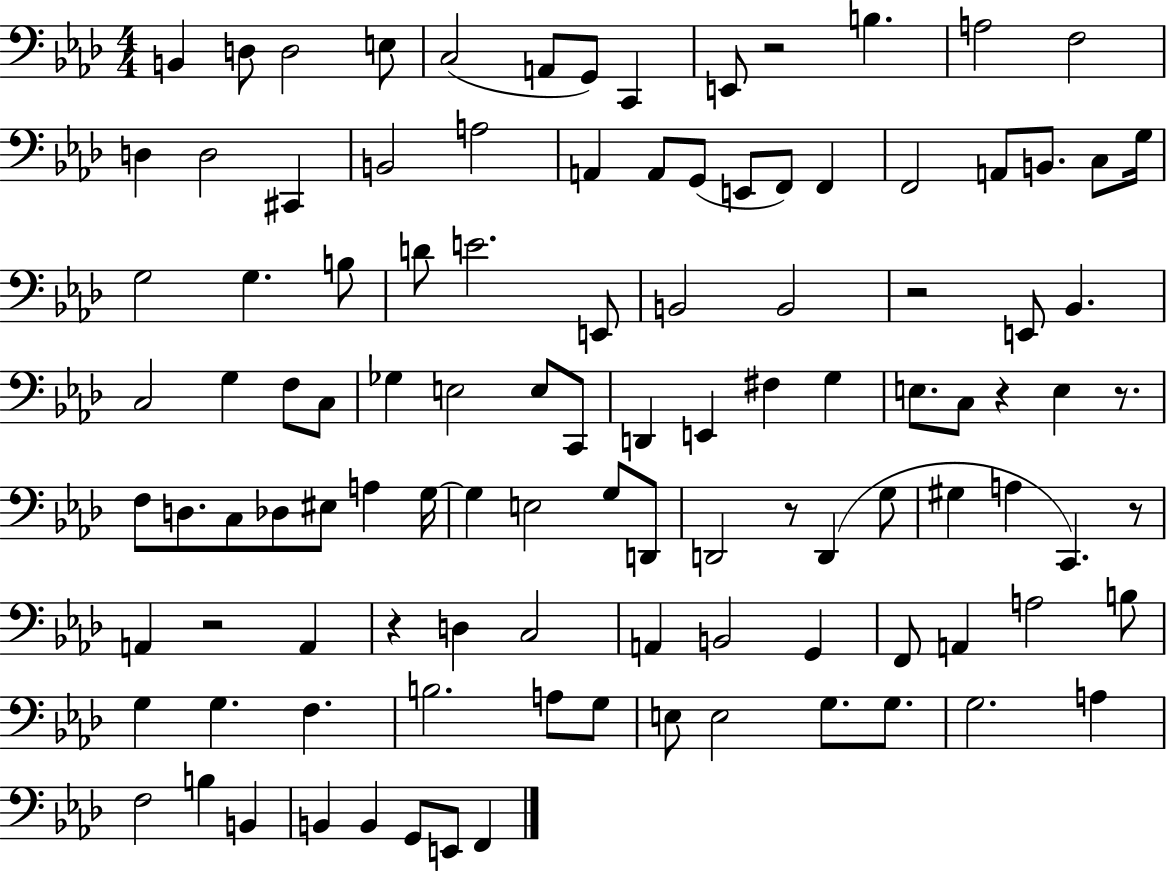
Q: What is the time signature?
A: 4/4